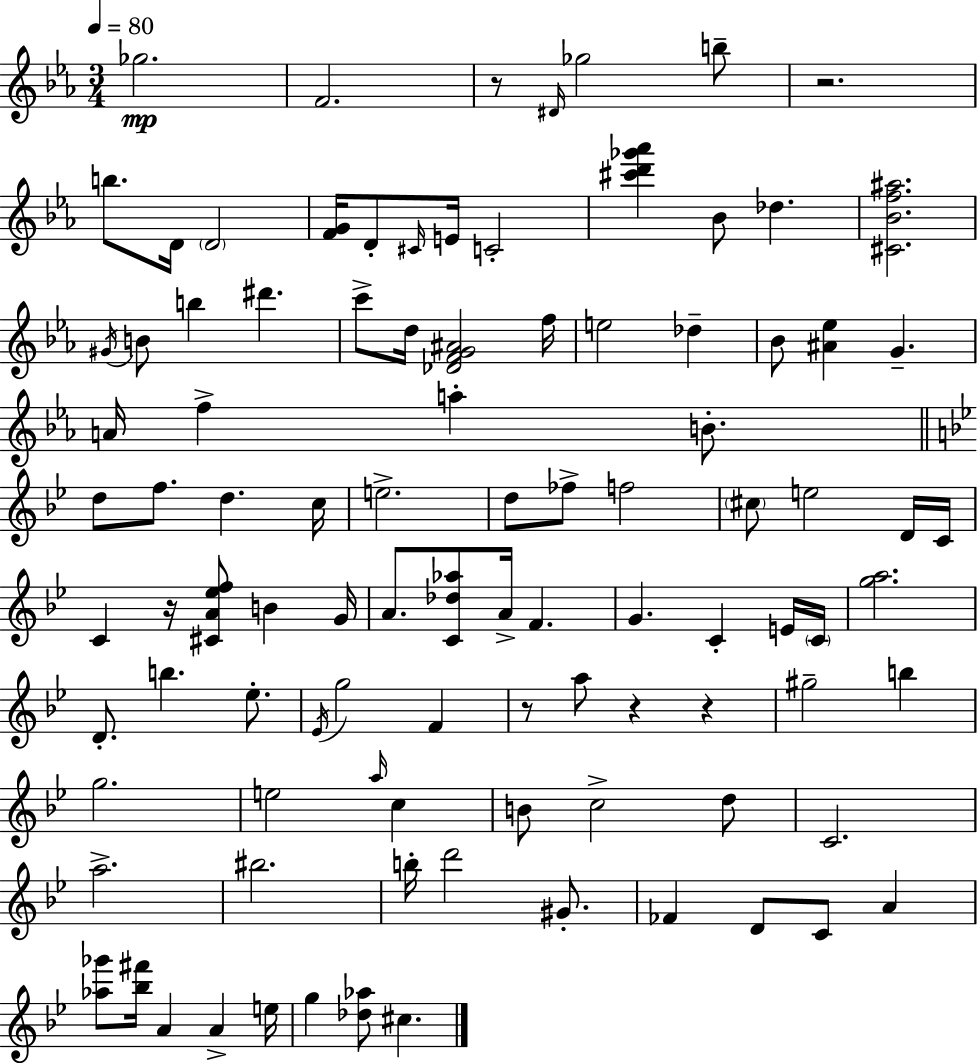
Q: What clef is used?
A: treble